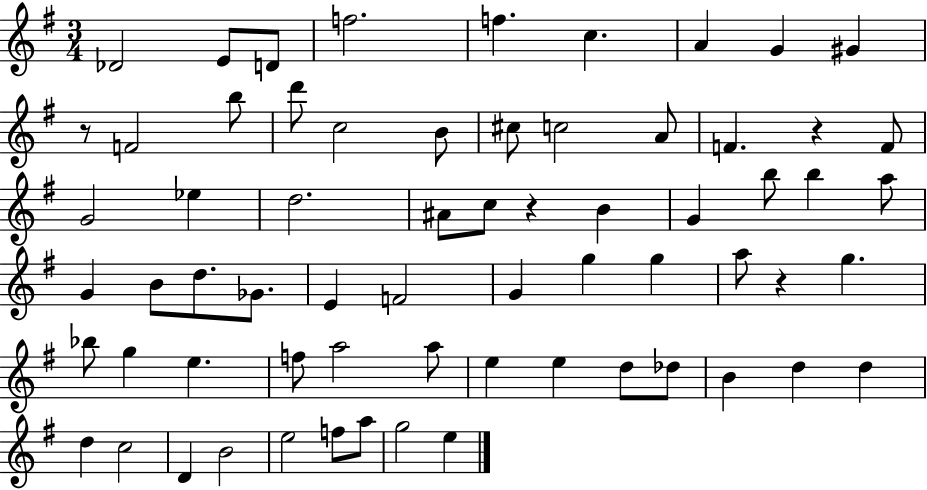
Db4/h E4/e D4/e F5/h. F5/q. C5/q. A4/q G4/q G#4/q R/e F4/h B5/e D6/e C5/h B4/e C#5/e C5/h A4/e F4/q. R/q F4/e G4/h Eb5/q D5/h. A#4/e C5/e R/q B4/q G4/q B5/e B5/q A5/e G4/q B4/e D5/e. Gb4/e. E4/q F4/h G4/q G5/q G5/q A5/e R/q G5/q. Bb5/e G5/q E5/q. F5/e A5/h A5/e E5/q E5/q D5/e Db5/e B4/q D5/q D5/q D5/q C5/h D4/q B4/h E5/h F5/e A5/e G5/h E5/q